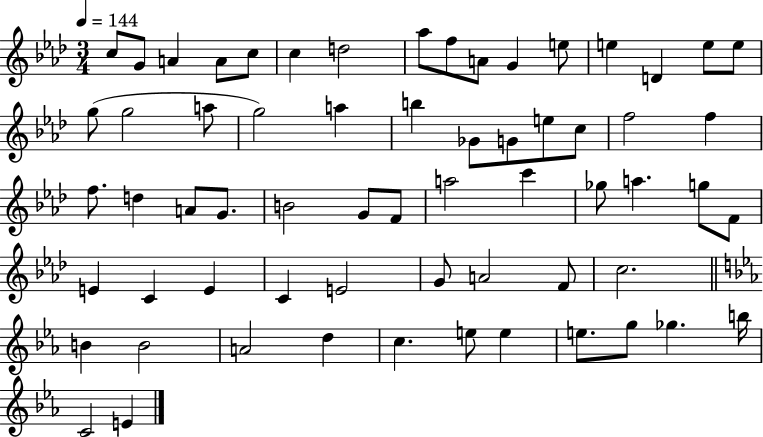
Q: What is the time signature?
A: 3/4